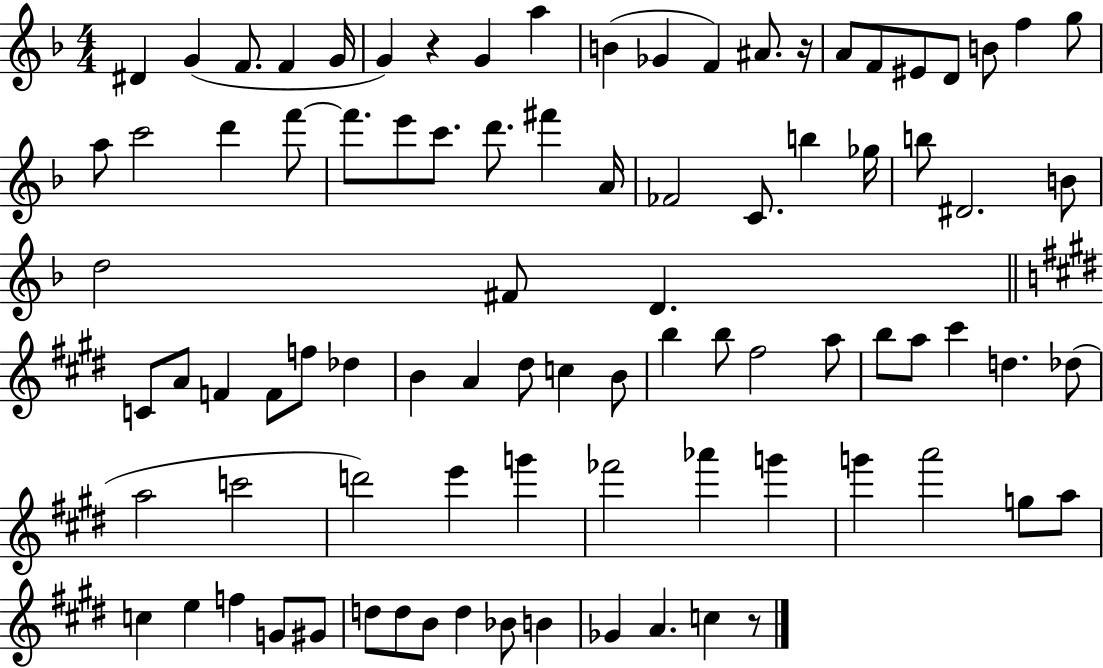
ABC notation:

X:1
T:
M:4/4
L:1/8
K:F
^D2 (G2 F3/2 F2 G/2 | G2) z2 G2 a2 | (=B2 _G2 F2) ^A3/2 z/2 | A F ^E D =B f2 g |
a c'4 d'2 f'- | f'3/2 e' c'3/2 d'3/2 ^f'2 A/2 | _F4 C3/2 =b2 _g/2 | =b ^D6 =B |
d4 ^F D3 ||
K:E
=C A =F2 =F =f _d2 | B2 A2 d =c2 B | b2 b f4 a | b a c'2 =d3 (_d |
a4 =c'4 | =d'4) e'2 =g'2 | _f'4 _a'2 =g'2 | =g'2 a'4 =g a |
=c2 e2 =f2 =G ^G | =d =d B =d2 _B =B2 | _G2 A3 =c2 z |]